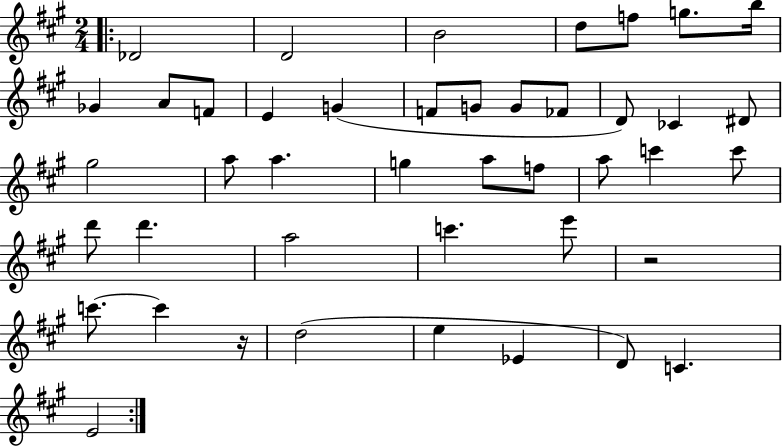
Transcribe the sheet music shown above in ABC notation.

X:1
T:
M:2/4
L:1/8
K:A
|: _D4 | D4 | B4 | d =f =g3/2 b/2 |
_G2 A =F | E2 (=G2 | =F =G =G _F | D) _C2 ^D |
g4 | a a3 | =g2 a =f | a =c'2 =c' |
d' d'3 | a4 | =c'3 e' | z4 |
=c'3/2- =c'2 z/2 | (d4 | e2 _E2 | D) =C3 |
E4 :|